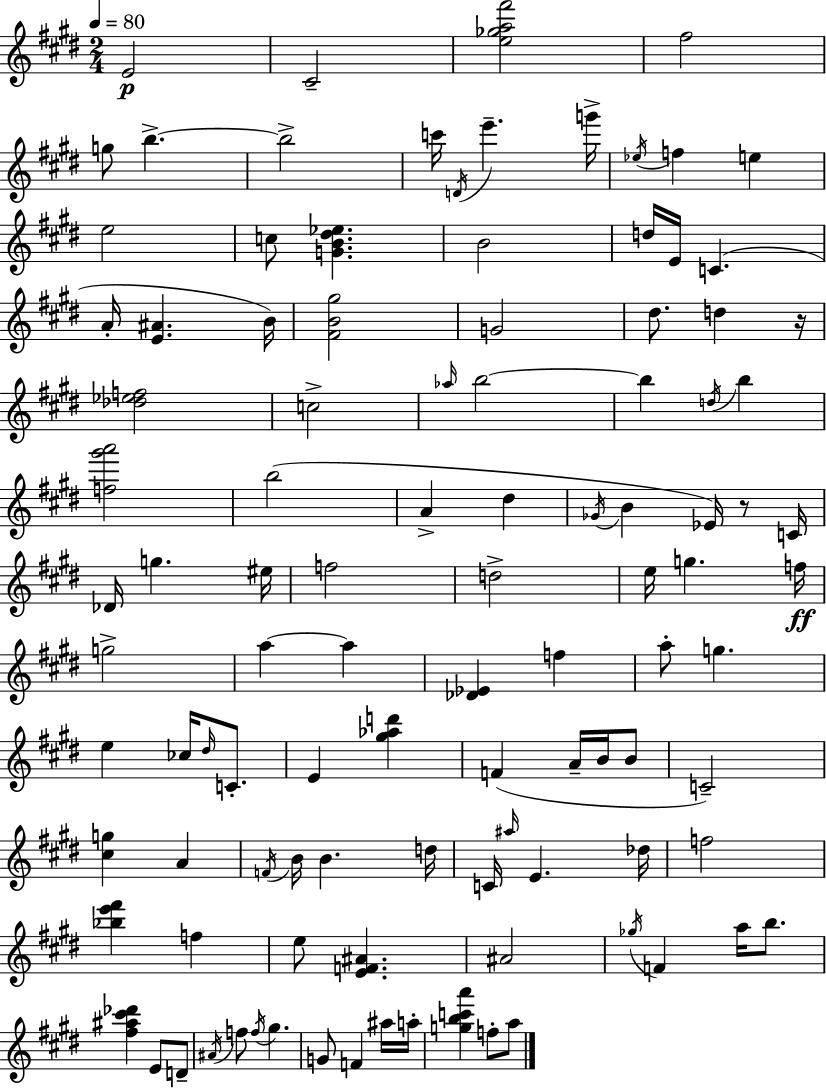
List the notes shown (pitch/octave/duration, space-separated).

E4/h C#4/h [E5,Gb5,A5,F#6]/h F#5/h G5/e B5/q. B5/h C6/s {D4/s} E6/q. G6/s {Eb5/s} F5/q E5/q E5/h C5/e [G4,B4,D#5,Eb5]/q. B4/h D5/s E4/s C4/q. A4/s [E4,A#4]/q. B4/s [F#4,B4,G#5]/h G4/h D#5/e. D5/q R/s [Db5,Eb5,F5]/h C5/h {Ab5/s} B5/h B5/q {D5/s} B5/q [F5,G#6,A6]/h B5/h A4/q D#5/q {Gb4/s} B4/q Eb4/s R/e C4/s Db4/s G5/q. E#5/s F5/h D5/h E5/s G5/q. F5/s G5/h A5/q A5/q [Db4,Eb4]/q F5/q A5/e G5/q. E5/q Cb5/s {D#5/s} C4/e. E4/q [G#5,Ab5,D6]/q F4/q A4/s B4/s B4/e C4/h [C#5,G5]/q A4/q {F4/s} B4/s B4/q. D5/s C4/s {A#5/s} E4/q. Db5/s F5/h [Bb5,E6,F#6]/q F5/q E5/e [E4,F4,A#4]/q. A#4/h {Gb5/s} F4/q A5/s B5/e. [F#5,A#5,C#6,Db6]/q E4/e D4/e {A#4/s} F5/e {F5/s} G#5/q. G4/e F4/q A#5/s A5/s [G5,B5,C6,A6]/q F5/e A5/e